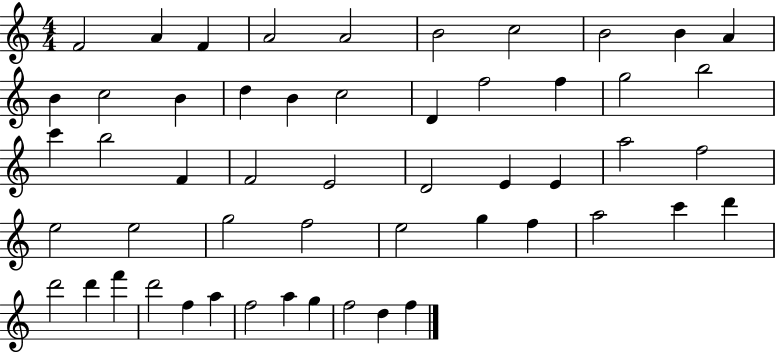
F4/h A4/q F4/q A4/h A4/h B4/h C5/h B4/h B4/q A4/q B4/q C5/h B4/q D5/q B4/q C5/h D4/q F5/h F5/q G5/h B5/h C6/q B5/h F4/q F4/h E4/h D4/h E4/q E4/q A5/h F5/h E5/h E5/h G5/h F5/h E5/h G5/q F5/q A5/h C6/q D6/q D6/h D6/q F6/q D6/h F5/q A5/q F5/h A5/q G5/q F5/h D5/q F5/q